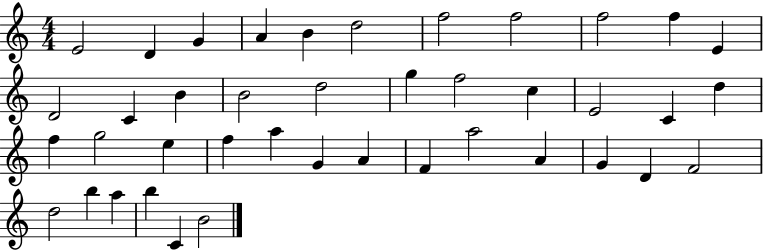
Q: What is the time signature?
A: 4/4